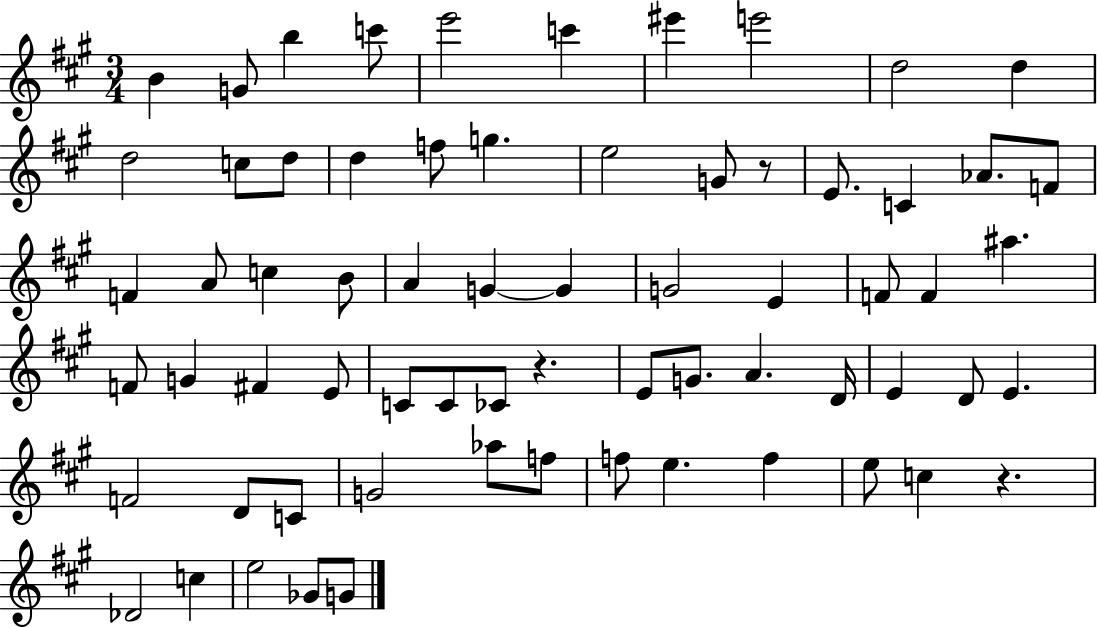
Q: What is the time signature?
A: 3/4